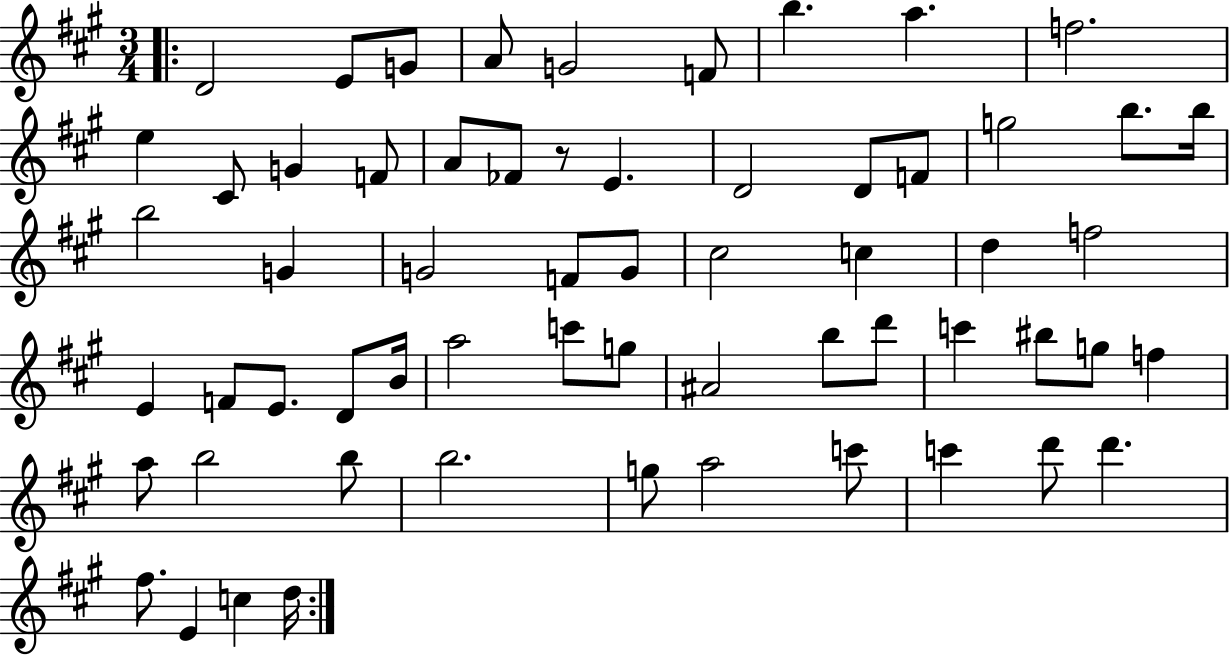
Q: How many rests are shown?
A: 1